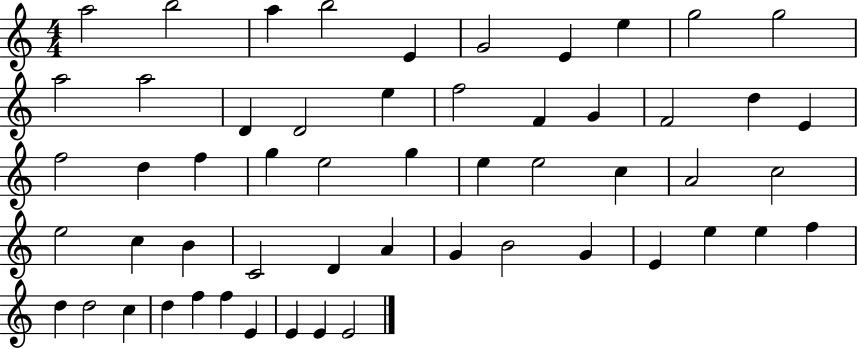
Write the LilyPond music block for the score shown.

{
  \clef treble
  \numericTimeSignature
  \time 4/4
  \key c \major
  a''2 b''2 | a''4 b''2 e'4 | g'2 e'4 e''4 | g''2 g''2 | \break a''2 a''2 | d'4 d'2 e''4 | f''2 f'4 g'4 | f'2 d''4 e'4 | \break f''2 d''4 f''4 | g''4 e''2 g''4 | e''4 e''2 c''4 | a'2 c''2 | \break e''2 c''4 b'4 | c'2 d'4 a'4 | g'4 b'2 g'4 | e'4 e''4 e''4 f''4 | \break d''4 d''2 c''4 | d''4 f''4 f''4 e'4 | e'4 e'4 e'2 | \bar "|."
}